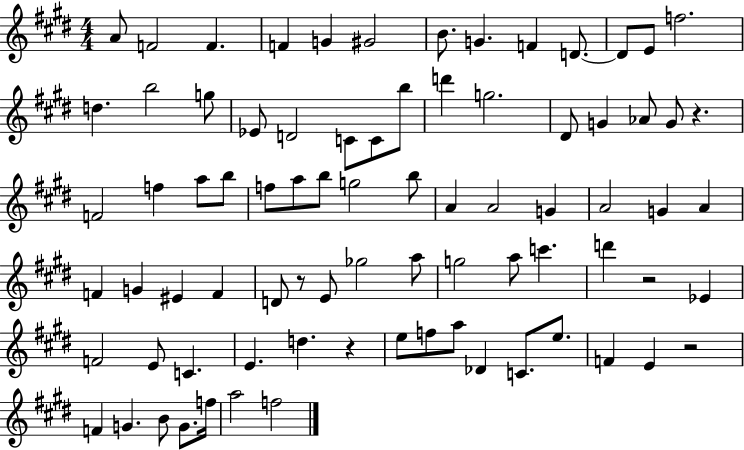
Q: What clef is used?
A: treble